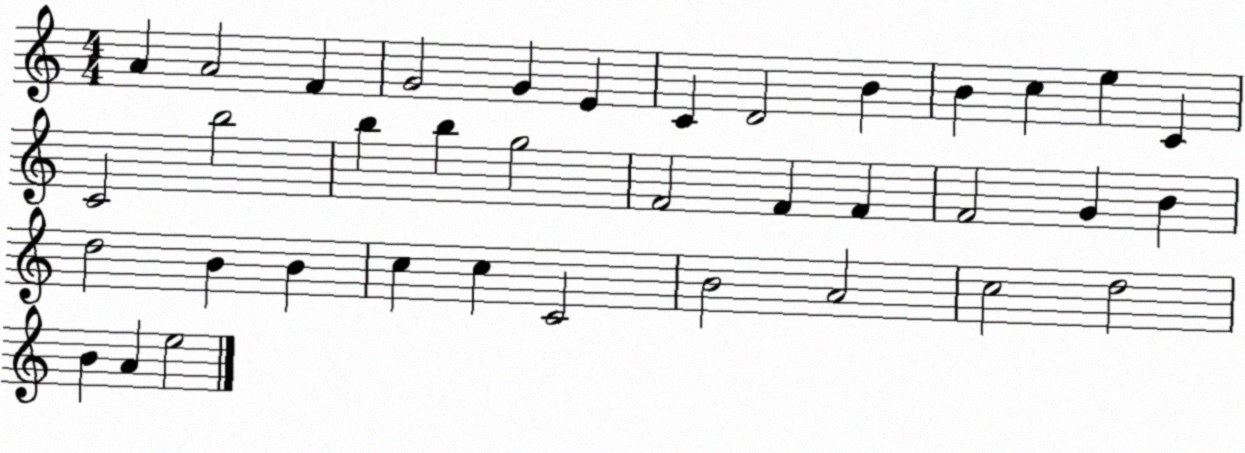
X:1
T:
M:4/4
L:1/8
K:C
A2 A4 F2 | G4 G2 E2 | C2 D4 B2 | B2 c2 e2 C2 |
C4 b4 | b2 b2 g4 | F4 F2 F2 | F4 G2 B2 |
d4 B2 B2 | c2 c2 C4 | B4 A4 | c4 d4 |
B2 A2 e4 |]